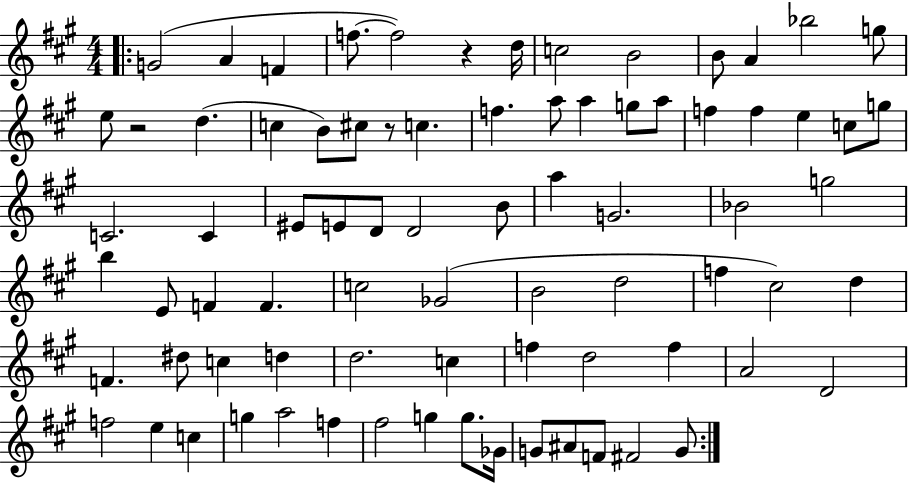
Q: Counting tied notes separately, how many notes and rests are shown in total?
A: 79